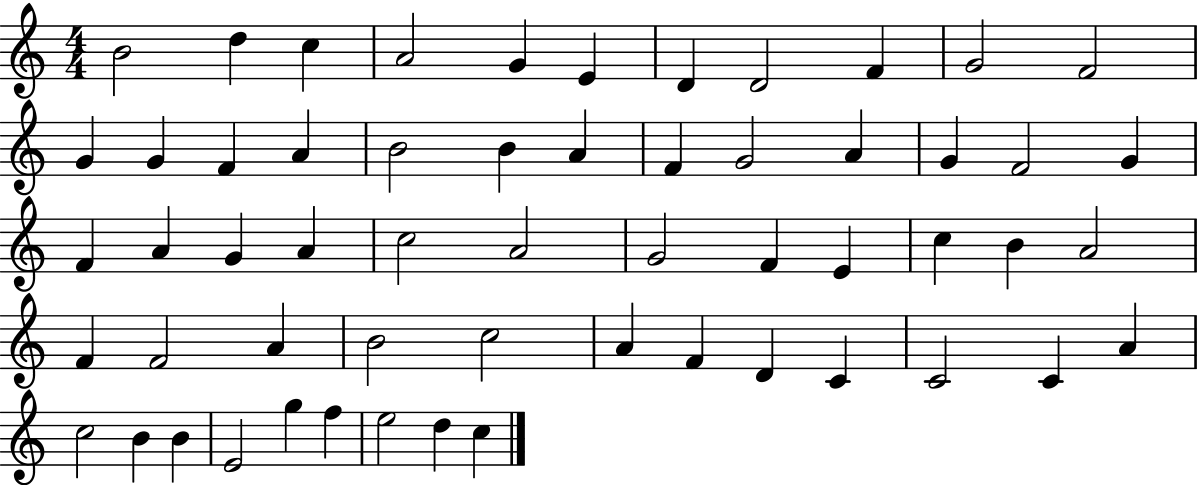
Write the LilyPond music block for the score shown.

{
  \clef treble
  \numericTimeSignature
  \time 4/4
  \key c \major
  b'2 d''4 c''4 | a'2 g'4 e'4 | d'4 d'2 f'4 | g'2 f'2 | \break g'4 g'4 f'4 a'4 | b'2 b'4 a'4 | f'4 g'2 a'4 | g'4 f'2 g'4 | \break f'4 a'4 g'4 a'4 | c''2 a'2 | g'2 f'4 e'4 | c''4 b'4 a'2 | \break f'4 f'2 a'4 | b'2 c''2 | a'4 f'4 d'4 c'4 | c'2 c'4 a'4 | \break c''2 b'4 b'4 | e'2 g''4 f''4 | e''2 d''4 c''4 | \bar "|."
}